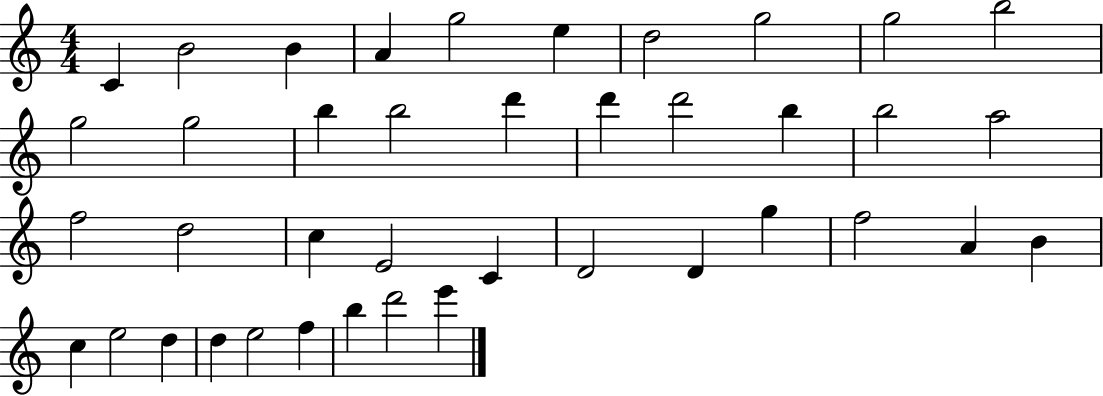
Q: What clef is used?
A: treble